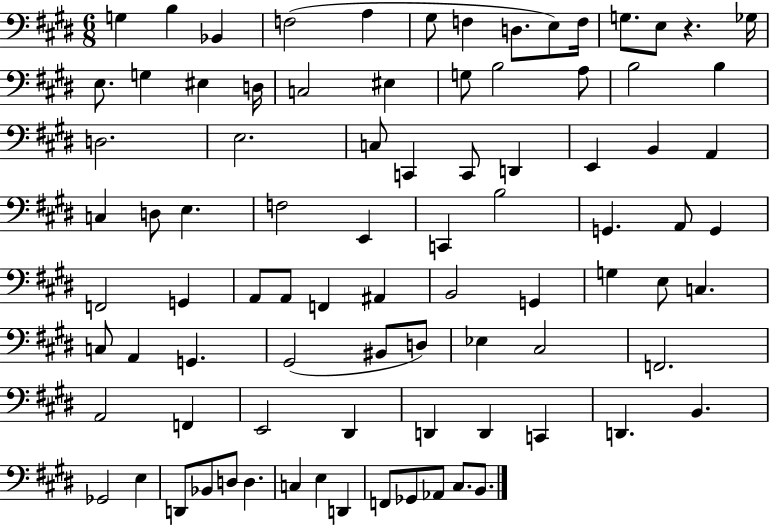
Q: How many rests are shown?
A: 1